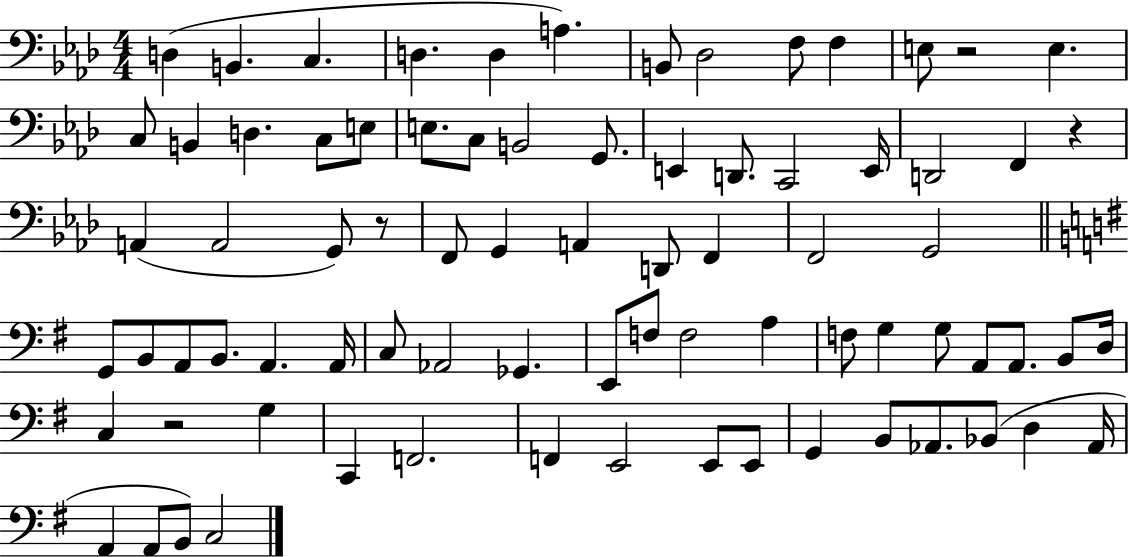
D3/q B2/q. C3/q. D3/q. D3/q A3/q. B2/e Db3/h F3/e F3/q E3/e R/h E3/q. C3/e B2/q D3/q. C3/e E3/e E3/e. C3/e B2/h G2/e. E2/q D2/e. C2/h E2/s D2/h F2/q R/q A2/q A2/h G2/e R/e F2/e G2/q A2/q D2/e F2/q F2/h G2/h G2/e B2/e A2/e B2/e. A2/q. A2/s C3/e Ab2/h Gb2/q. E2/e F3/e F3/h A3/q F3/e G3/q G3/e A2/e A2/e. B2/e D3/s C3/q R/h G3/q C2/q F2/h. F2/q E2/h E2/e E2/e G2/q B2/e Ab2/e. Bb2/e D3/q Ab2/s A2/q A2/e B2/e C3/h